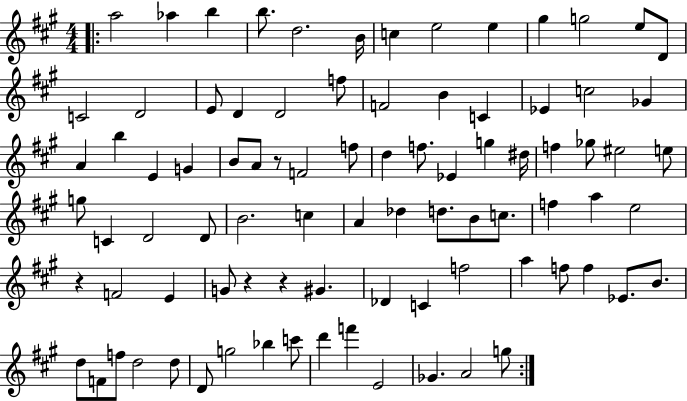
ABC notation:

X:1
T:
M:4/4
L:1/8
K:A
|: a4 _a2 b2 | b3/2 d6 B/2 | =c2 e4 e2 | g2 =g4 e D |
=C4 D4 | E D2 D4 =f | =F4 B2 =C2 | _E2 =c4 _G2 |
A2 b2 E2 =G2 | B A z =F4 =f | d2 =f3/2 _E2 =g2 ^d/2 | =f2 _g ^e4 =e |
=g =C2 D4 D | B6 =c2 | A2 _d2 =d3/2 B =c3/2 | =f2 a2 e4 |
z2 =F4 E2 | =G z2 z2 ^G3 | _D2 =C2 =f4 | a2 =f =f2 _E3/2 B3/2 |
d =F =f d4 d | D =g4 _b2 =c' | d'2 =f'2 E4 | _G3 A4 =g :|